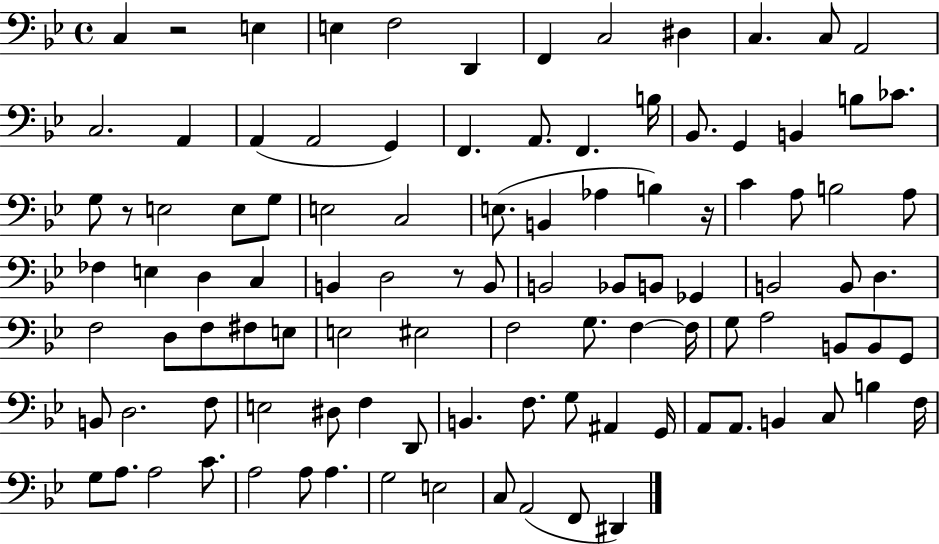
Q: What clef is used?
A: bass